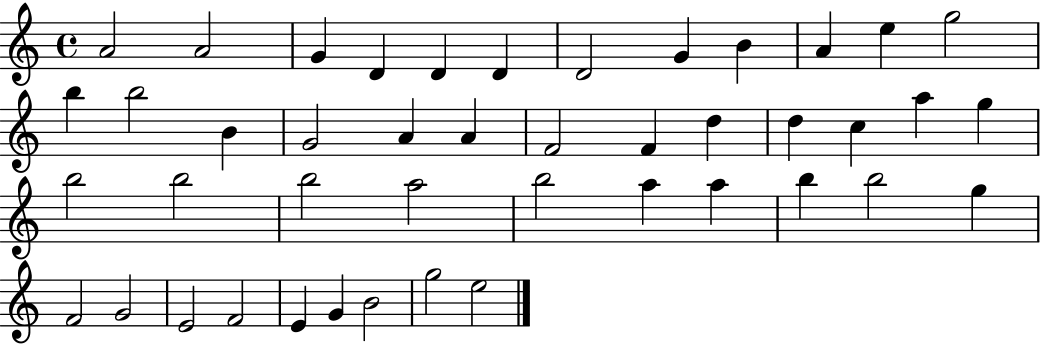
A4/h A4/h G4/q D4/q D4/q D4/q D4/h G4/q B4/q A4/q E5/q G5/h B5/q B5/h B4/q G4/h A4/q A4/q F4/h F4/q D5/q D5/q C5/q A5/q G5/q B5/h B5/h B5/h A5/h B5/h A5/q A5/q B5/q B5/h G5/q F4/h G4/h E4/h F4/h E4/q G4/q B4/h G5/h E5/h